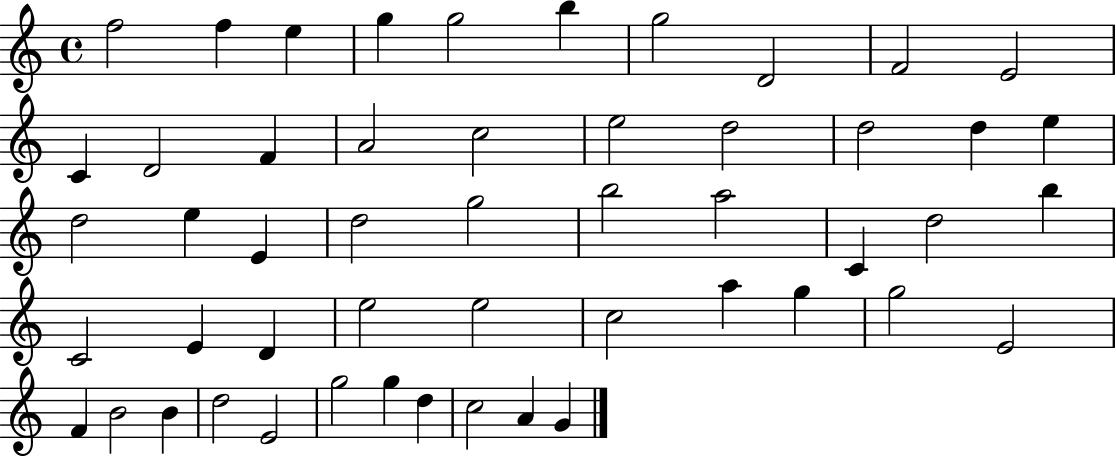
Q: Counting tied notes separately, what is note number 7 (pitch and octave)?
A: G5